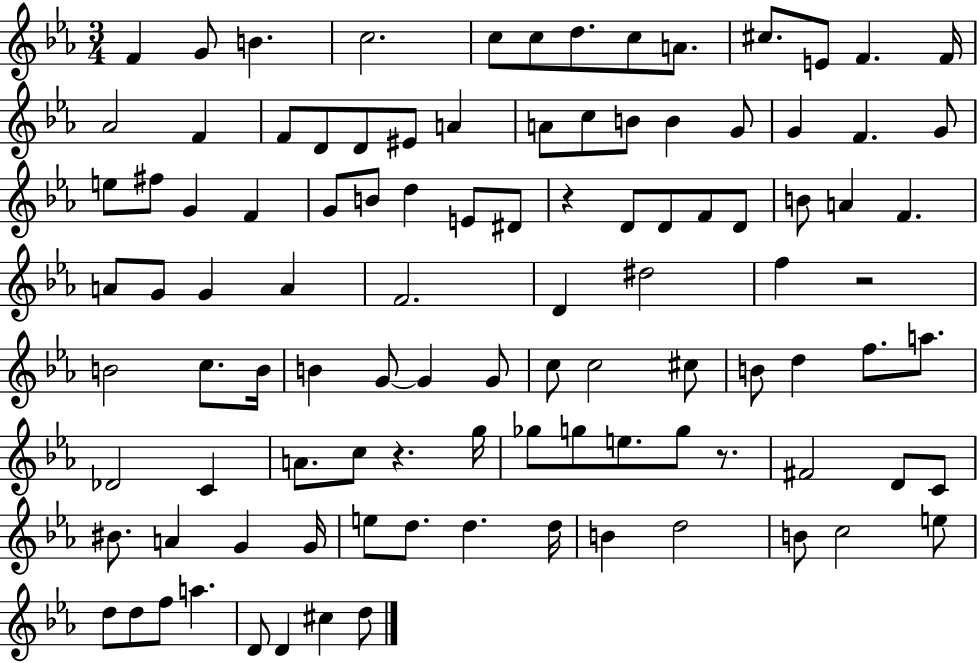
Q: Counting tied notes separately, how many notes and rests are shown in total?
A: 103